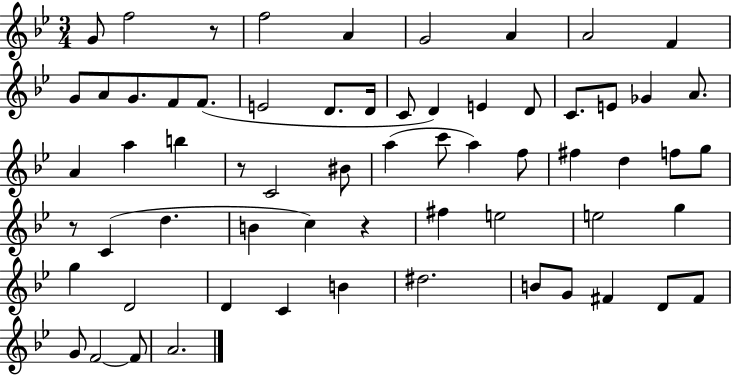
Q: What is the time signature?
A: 3/4